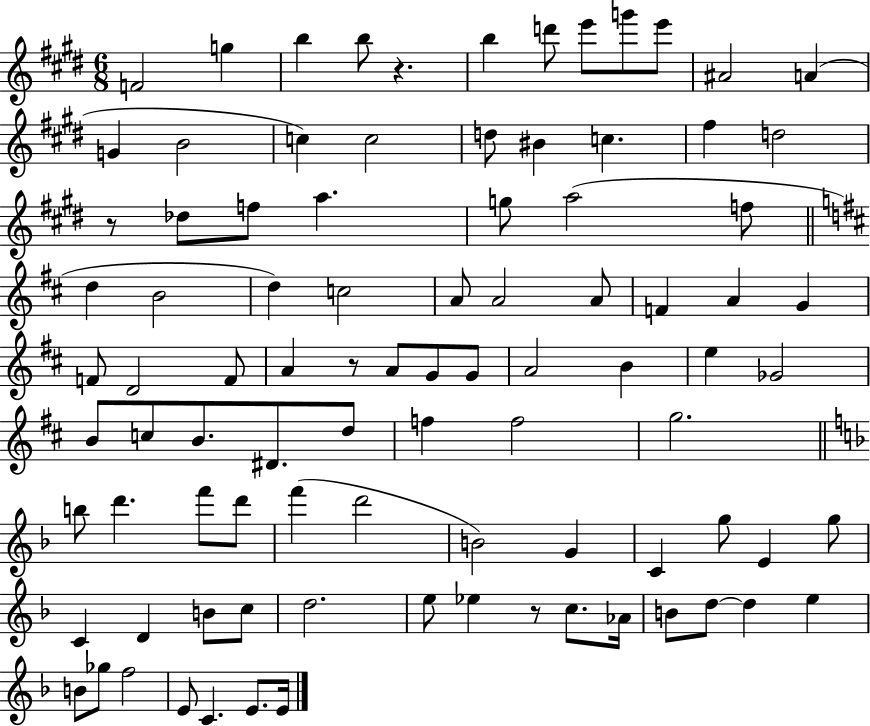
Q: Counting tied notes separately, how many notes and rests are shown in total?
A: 91